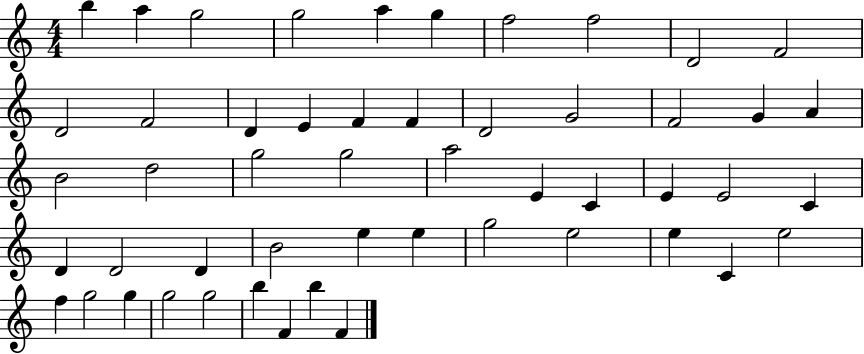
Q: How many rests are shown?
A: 0